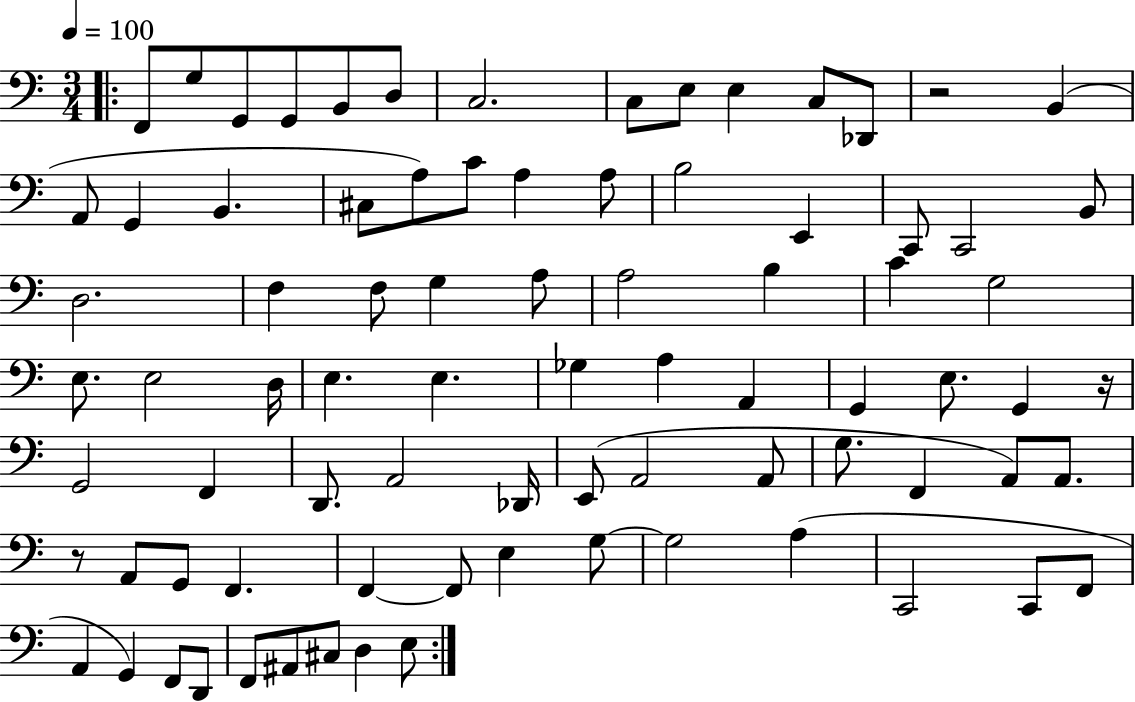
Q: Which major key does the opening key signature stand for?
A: C major